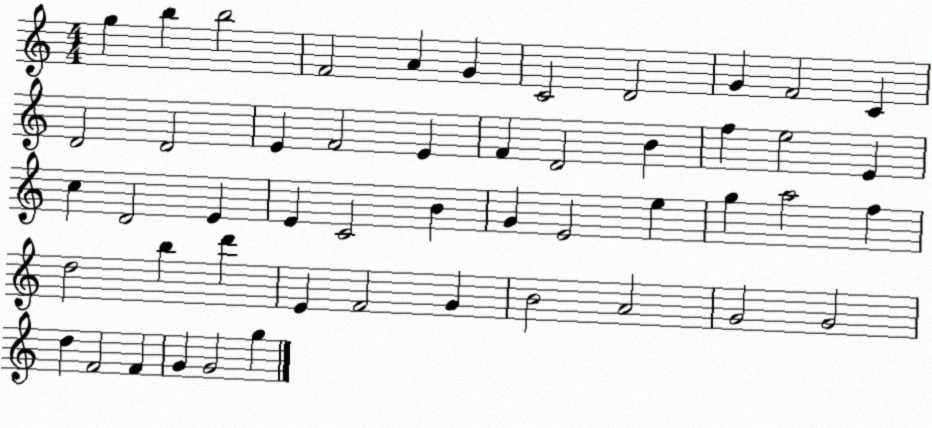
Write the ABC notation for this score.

X:1
T:
M:4/4
L:1/8
K:C
g2 b2 b4 | F4 A2 G2 | C4 D4 | G2 F4 C2 |
D4 D4 | E2 F4 E2 | F2 D4 B2 | f2 e4 E2 |
c2 D4 E2 | E2 C4 B2 | G2 E4 e2 | g2 a4 f2 |
d4 b2 d'2 | E2 F4 G2 | B4 A4 | G4 G4 |
d2 F4 F2 | G2 G4 g2 |]